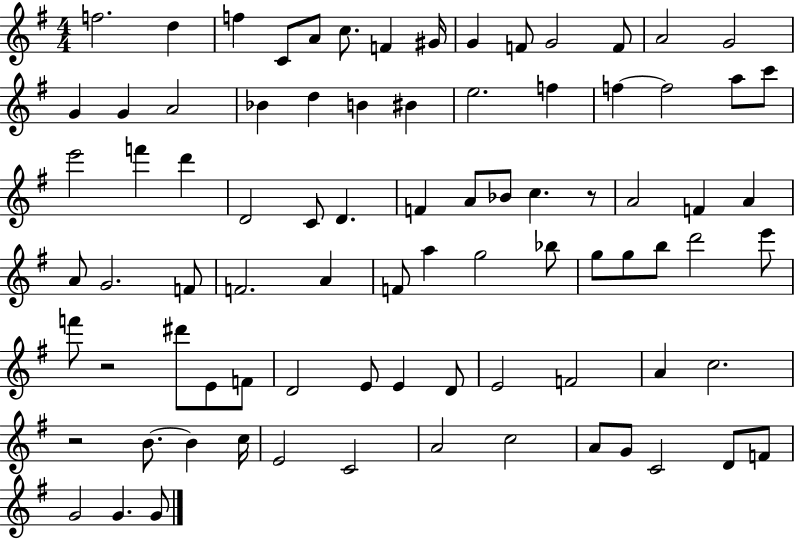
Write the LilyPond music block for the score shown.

{
  \clef treble
  \numericTimeSignature
  \time 4/4
  \key g \major
  f''2. d''4 | f''4 c'8 a'8 c''8. f'4 gis'16 | g'4 f'8 g'2 f'8 | a'2 g'2 | \break g'4 g'4 a'2 | bes'4 d''4 b'4 bis'4 | e''2. f''4 | f''4~ f''2 a''8 c'''8 | \break e'''2 f'''4 d'''4 | d'2 c'8 d'4. | f'4 a'8 bes'8 c''4. r8 | a'2 f'4 a'4 | \break a'8 g'2. f'8 | f'2. a'4 | f'8 a''4 g''2 bes''8 | g''8 g''8 b''8 d'''2 e'''8 | \break f'''8 r2 dis'''8 e'8 f'8 | d'2 e'8 e'4 d'8 | e'2 f'2 | a'4 c''2. | \break r2 b'8.~ b'4 c''16 | e'2 c'2 | a'2 c''2 | a'8 g'8 c'2 d'8 f'8 | \break g'2 g'4. g'8 | \bar "|."
}